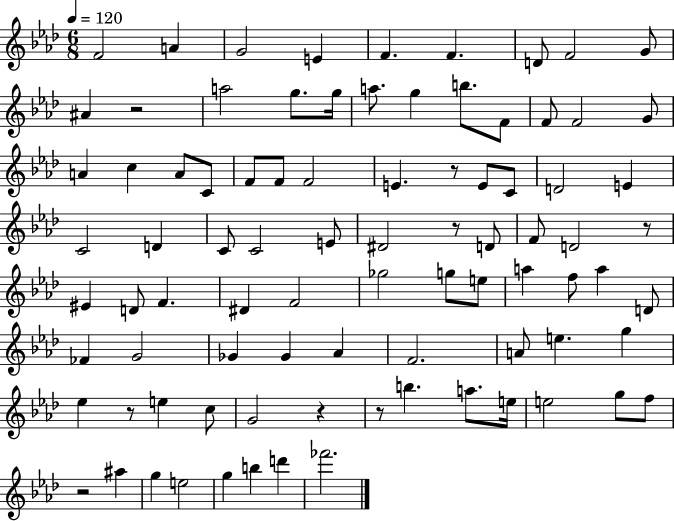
F4/h A4/q G4/h E4/q F4/q. F4/q. D4/e F4/h G4/e A#4/q R/h A5/h G5/e. G5/s A5/e. G5/q B5/e. F4/e F4/e F4/h G4/e A4/q C5/q A4/e C4/e F4/e F4/e F4/h E4/q. R/e E4/e C4/e D4/h E4/q C4/h D4/q C4/e C4/h E4/e D#4/h R/e D4/e F4/e D4/h R/e E#4/q D4/e F4/q. D#4/q F4/h Gb5/h G5/e E5/e A5/q F5/e A5/q D4/e Fb4/q G4/h Gb4/q Gb4/q Ab4/q F4/h. A4/e E5/q. G5/q Eb5/q R/e E5/q C5/e G4/h R/q R/e B5/q. A5/e. E5/s E5/h G5/e F5/e R/h A#5/q G5/q E5/h G5/q B5/q D6/q Fb6/h.